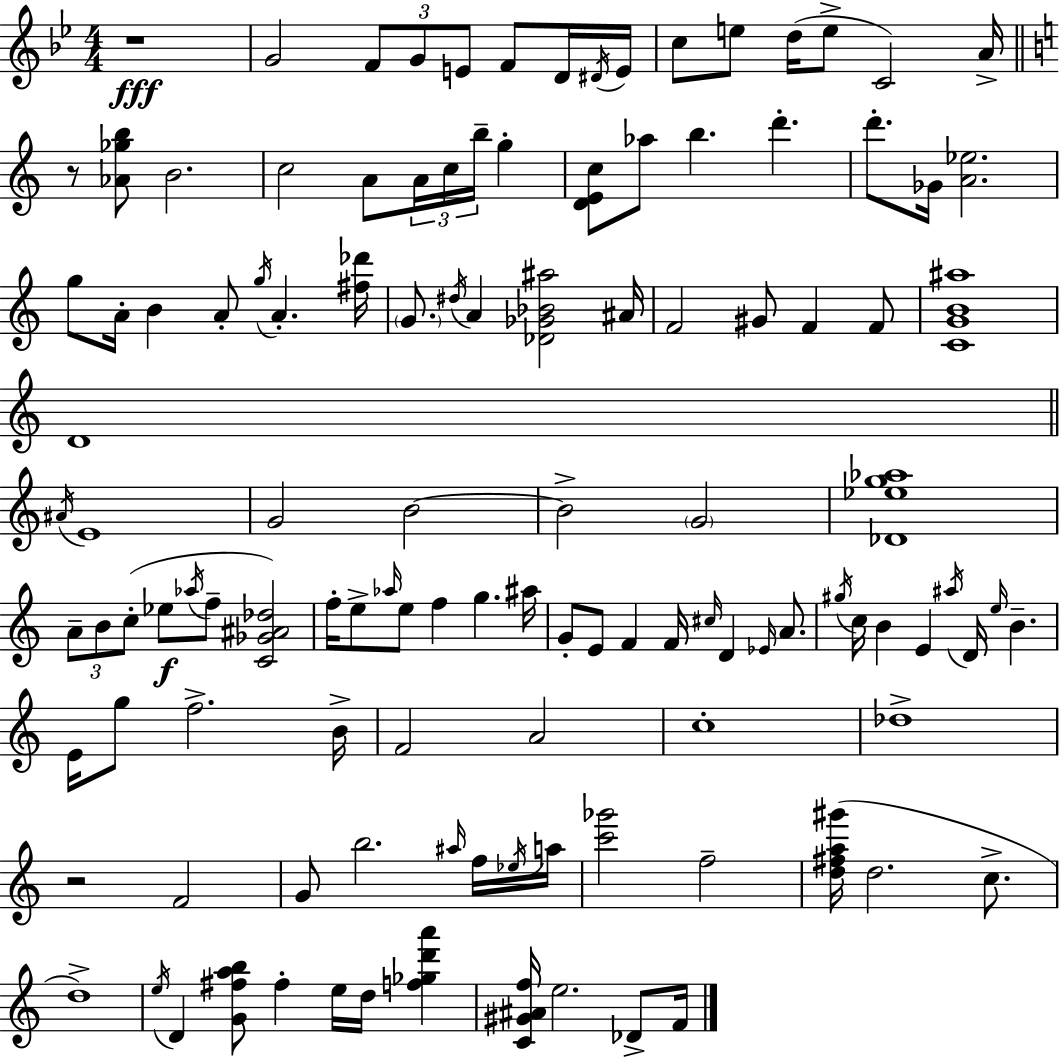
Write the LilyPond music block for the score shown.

{
  \clef treble
  \numericTimeSignature
  \time 4/4
  \key g \minor
  r1\fff | g'2 \tuplet 3/2 { f'8 g'8 e'8 } f'8 d'16 \acciaccatura { dis'16 } e'16 | c''8 e''8 d''16( e''8-> c'2) a'16-> | \bar "||" \break \key c \major r8 <aes' ges'' b''>8 b'2. | c''2 a'8 \tuplet 3/2 { a'16 c''16 b''16-- } g''4-. | <d' e' c''>8 aes''8 b''4. d'''4.-. | d'''8.-. ges'16 <a' ees''>2. | \break g''8 a'16-. b'4 a'8-. \acciaccatura { g''16 } a'4.-. <fis'' des'''>16 | \parenthesize g'8. \acciaccatura { dis''16 } a'4 <des' ges' bes' ais''>2 ais'16 | f'2 gis'8 f'4 f'8 | <c' g' b' ais''>1 | \break d'1 | \bar "||" \break \key c \major \acciaccatura { ais'16 } e'1 | g'2 b'2~ | b'2-> \parenthesize g'2 | <des' ees'' g'' aes''>1 | \break \tuplet 3/2 { a'8-- b'8 c''8-.( } ees''8\f \acciaccatura { aes''16 } f''8-- <c' ges' ais' des''>2) | f''16-. e''8-> \grace { aes''16 } e''8 f''4 g''4. ais''16 | g'8-. e'8 f'4 f'16 \grace { cis''16 } d'4 \grace { ees'16 } a'8. | \acciaccatura { gis''16 } c''16 b'4 e'4 \acciaccatura { ais''16 } d'16 \grace { e''16 } b'4.-- | \break e'16 g''8 f''2.-> b'16-> | f'2 a'2 | c''1-. | des''1-> | \break r2 f'2 | g'8 b''2. \grace { ais''16 } f''16 \acciaccatura { ees''16 } a''16 | <c''' ges'''>2 f''2-- | <d'' fis'' a'' gis'''>16( d''2. c''8.-> | \break d''1->) | \acciaccatura { e''16 } d'4 <g' fis'' a'' b''>8 fis''4-. e''16 d''16 <f'' ges'' d''' a'''>4 | <c' gis' ais' f''>16 e''2. des'8-> f'16 | \bar "|."
}